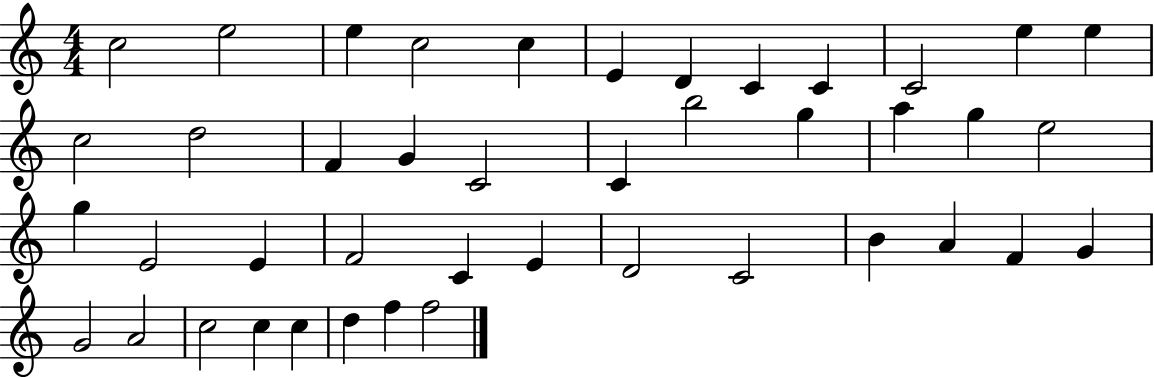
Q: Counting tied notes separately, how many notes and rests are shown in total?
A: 43